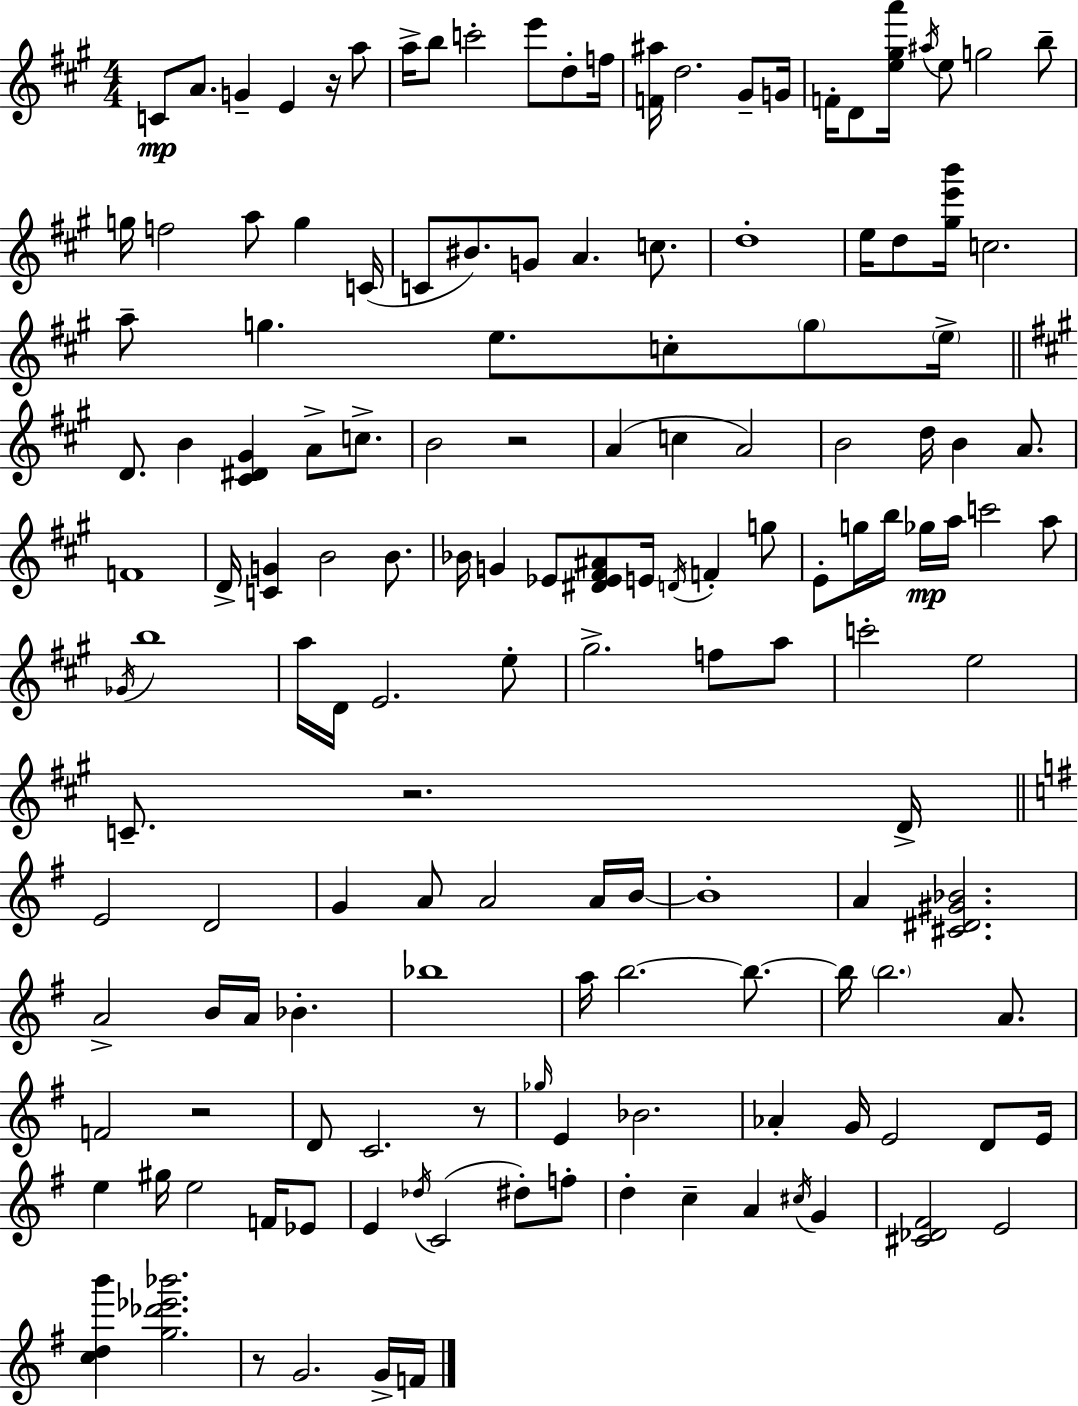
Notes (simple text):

C4/e A4/e. G4/q E4/q R/s A5/e A5/s B5/e C6/h E6/e D5/e F5/s [F4,A#5]/s D5/h. G#4/e G4/s F4/s D4/e [E5,G#5,A6]/s {A#5/s} E5/e G5/h B5/e G5/s F5/h A5/e G5/q C4/s C4/e B#4/e. G4/e A4/q. C5/e. D5/w E5/s D5/e [G#5,E6,B6]/s C5/h. A5/e G5/q. E5/e. C5/e G5/e E5/s D4/e. B4/q [C#4,D#4,G#4]/q A4/e C5/e. B4/h R/h A4/q C5/q A4/h B4/h D5/s B4/q A4/e. F4/w D4/s [C4,G4]/q B4/h B4/e. Bb4/s G4/q Eb4/e [D#4,Eb4,F#4,A#4]/e E4/s {D4/s} F4/q G5/e E4/e G5/s B5/s Gb5/s A5/s C6/h A5/e {Gb4/s} B5/w A5/s D4/s E4/h. E5/e G#5/h. F5/e A5/e C6/h E5/h C4/e. R/h. D4/s E4/h D4/h G4/q A4/e A4/h A4/s B4/s B4/w A4/q [C#4,D#4,G#4,Bb4]/h. A4/h B4/s A4/s Bb4/q. Bb5/w A5/s B5/h. B5/e. B5/s B5/h. A4/e. F4/h R/h D4/e C4/h. R/e {Gb5/s} E4/q Bb4/h. Ab4/q G4/s E4/h D4/e E4/s E5/q G#5/s E5/h F4/s Eb4/e E4/q {Db5/s} C4/h D#5/e F5/e D5/q C5/q A4/q {C#5/s} G4/q [C#4,Db4,F#4]/h E4/h [C5,D5,B6]/q [G5,Db6,Eb6,Bb6]/h. R/e G4/h. G4/s F4/s